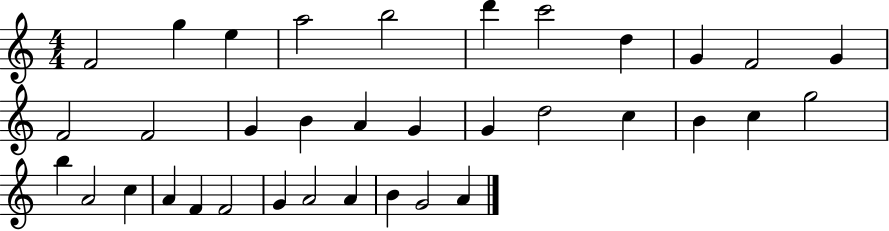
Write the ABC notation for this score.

X:1
T:
M:4/4
L:1/8
K:C
F4 g2 e2 | a4 b4 | d'2 c'4 d2 | G2 F4 G2 |
F4 F4 | G2 B2 A2 G2 | G2 d4 c2 | B2 c2 g4 |
b2 A4 c2 | A2 F2 F4 | G2 A4 A2 | B2 G4 A2 |]